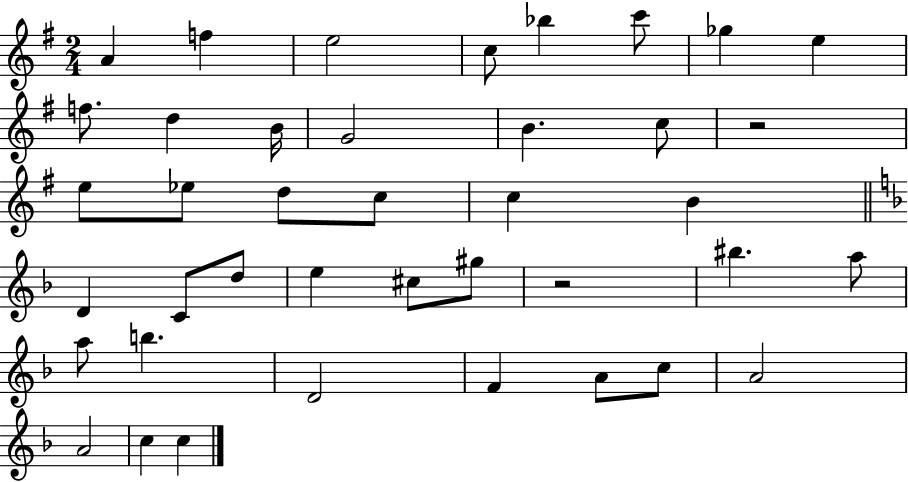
A4/q F5/q E5/h C5/e Bb5/q C6/e Gb5/q E5/q F5/e. D5/q B4/s G4/h B4/q. C5/e R/h E5/e Eb5/e D5/e C5/e C5/q B4/q D4/q C4/e D5/e E5/q C#5/e G#5/e R/h B#5/q. A5/e A5/e B5/q. D4/h F4/q A4/e C5/e A4/h A4/h C5/q C5/q